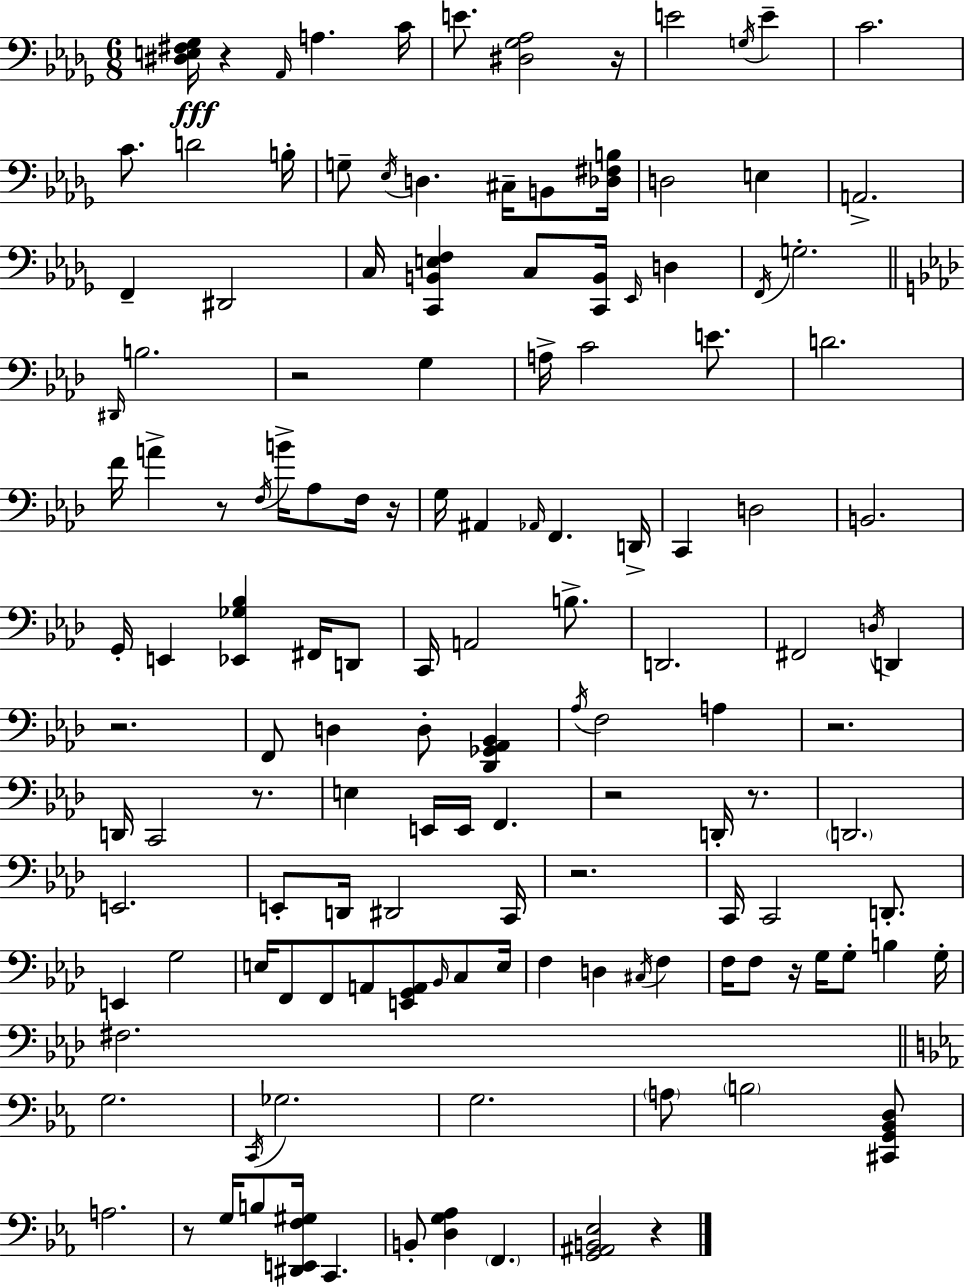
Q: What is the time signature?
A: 6/8